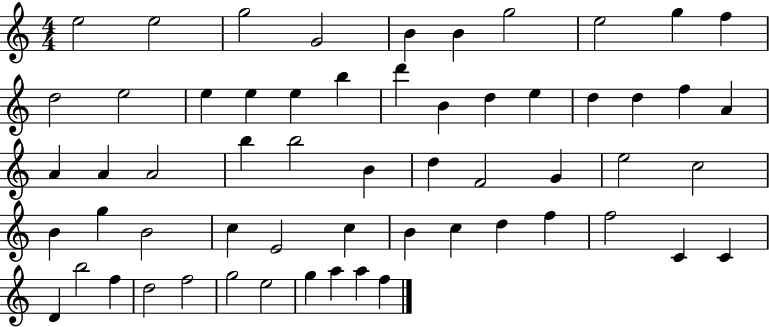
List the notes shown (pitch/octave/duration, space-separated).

E5/h E5/h G5/h G4/h B4/q B4/q G5/h E5/h G5/q F5/q D5/h E5/h E5/q E5/q E5/q B5/q D6/q B4/q D5/q E5/q D5/q D5/q F5/q A4/q A4/q A4/q A4/h B5/q B5/h B4/q D5/q F4/h G4/q E5/h C5/h B4/q G5/q B4/h C5/q E4/h C5/q B4/q C5/q D5/q F5/q F5/h C4/q C4/q D4/q B5/h F5/q D5/h F5/h G5/h E5/h G5/q A5/q A5/q F5/q